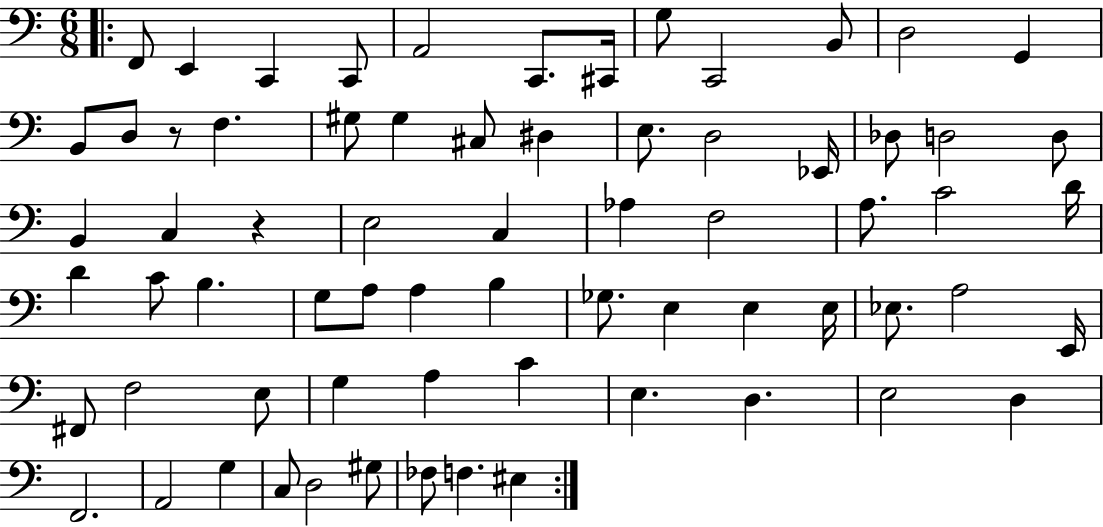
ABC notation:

X:1
T:
M:6/8
L:1/8
K:C clef=bass
|: F,, E,,2 C,,2 C,, | A,,4 C,,3/2 ^C,,/2 | G, C,,4 B,, | D,4 G,,2 |
B,, D, z F,3 | ^G, ^G,2 ^C, ^D,2 | E,3/2 D,4 _E,,/2 | _D, =D,4 =D, |
B,,2 C,2 z2 | E,4 C,2 | _A,2 F,4 | A,3/2 C4 D/2 |
D2 C B,3 | G, A, A,2 B,2 | _G,3/2 E,2 E,2 E,/2 | _E,3/2 A,4 =E,,/2 |
^F,, =F,4 E, | G,2 A,2 C2 | E,3 D,3 | E,4 D,2 |
F,,6 | A,,4 G,2 | C, D,4 ^G, | _F, =F,3 ^E,2 :|